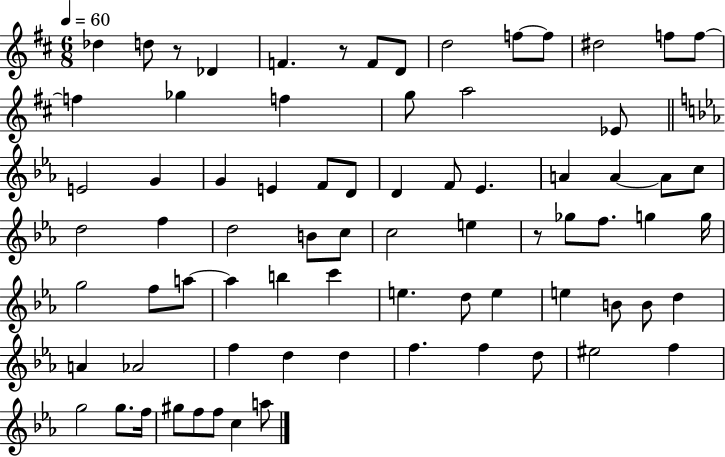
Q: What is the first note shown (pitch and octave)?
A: Db5